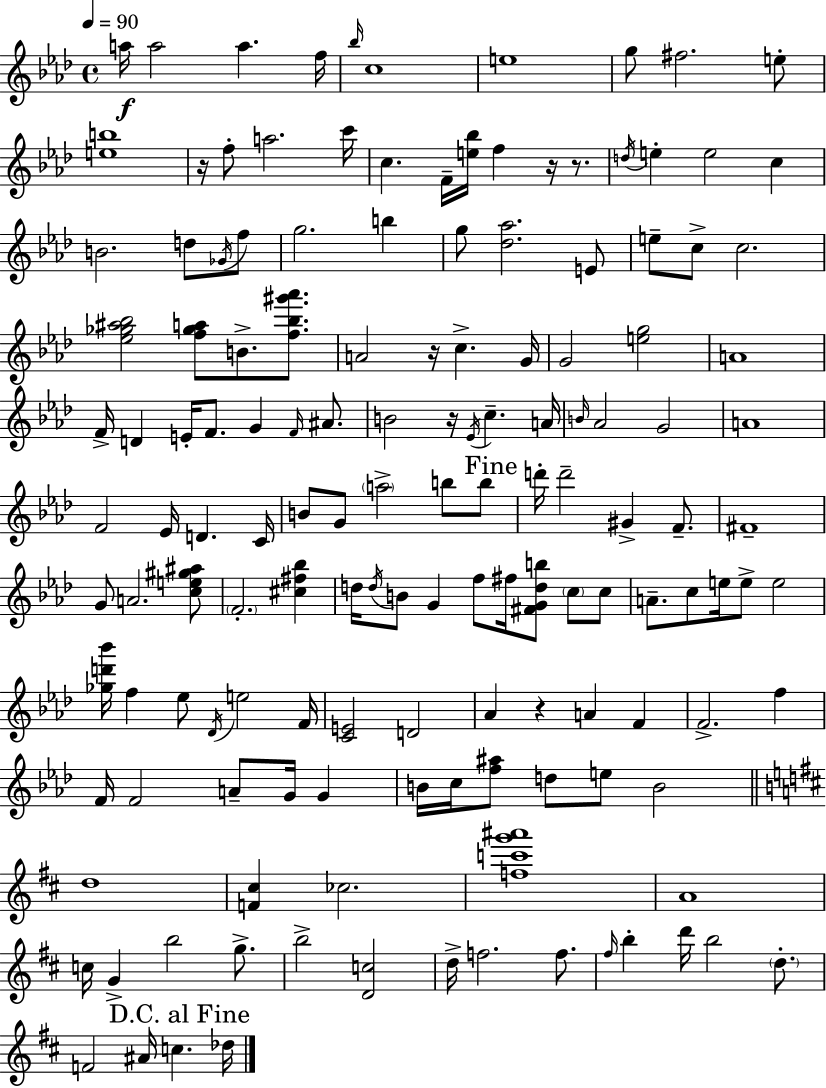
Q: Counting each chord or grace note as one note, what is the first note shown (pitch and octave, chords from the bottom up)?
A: A5